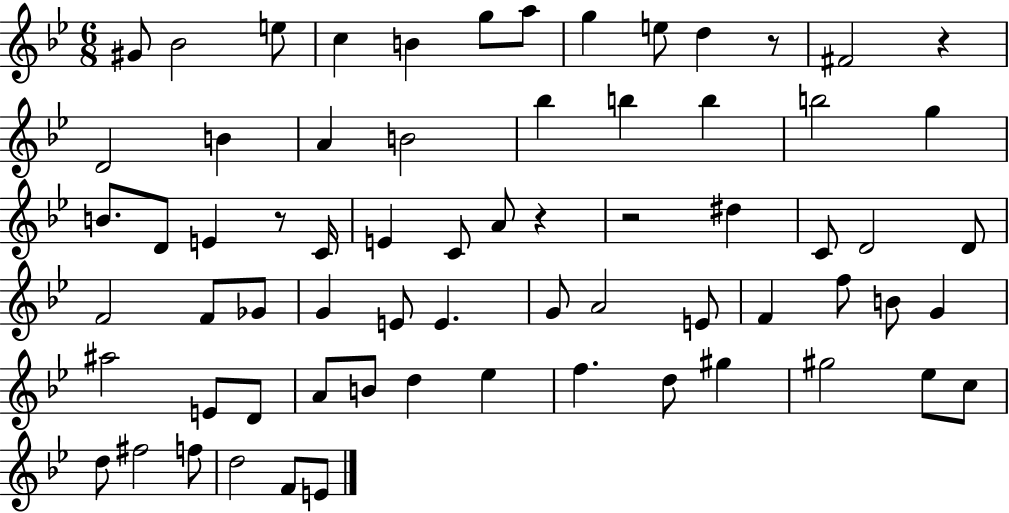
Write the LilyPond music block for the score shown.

{
  \clef treble
  \numericTimeSignature
  \time 6/8
  \key bes \major
  gis'8 bes'2 e''8 | c''4 b'4 g''8 a''8 | g''4 e''8 d''4 r8 | fis'2 r4 | \break d'2 b'4 | a'4 b'2 | bes''4 b''4 b''4 | b''2 g''4 | \break b'8. d'8 e'4 r8 c'16 | e'4 c'8 a'8 r4 | r2 dis''4 | c'8 d'2 d'8 | \break f'2 f'8 ges'8 | g'4 e'8 e'4. | g'8 a'2 e'8 | f'4 f''8 b'8 g'4 | \break ais''2 e'8 d'8 | a'8 b'8 d''4 ees''4 | f''4. d''8 gis''4 | gis''2 ees''8 c''8 | \break d''8 fis''2 f''8 | d''2 f'8 e'8 | \bar "|."
}